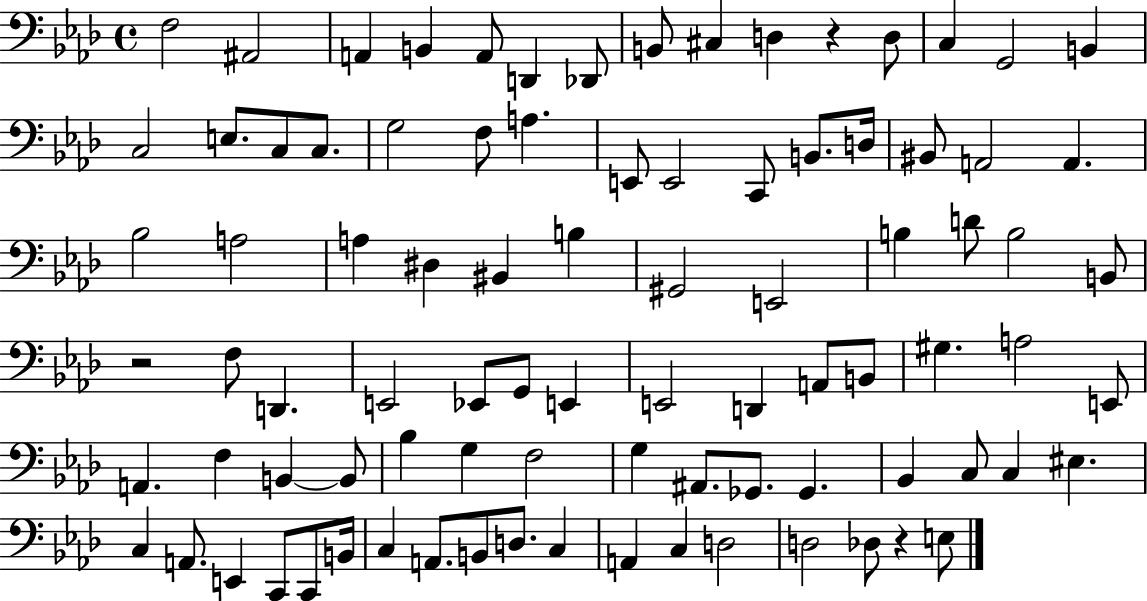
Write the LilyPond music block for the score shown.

{
  \clef bass
  \time 4/4
  \defaultTimeSignature
  \key aes \major
  f2 ais,2 | a,4 b,4 a,8 d,4 des,8 | b,8 cis4 d4 r4 d8 | c4 g,2 b,4 | \break c2 e8. c8 c8. | g2 f8 a4. | e,8 e,2 c,8 b,8. d16 | bis,8 a,2 a,4. | \break bes2 a2 | a4 dis4 bis,4 b4 | gis,2 e,2 | b4 d'8 b2 b,8 | \break r2 f8 d,4. | e,2 ees,8 g,8 e,4 | e,2 d,4 a,8 b,8 | gis4. a2 e,8 | \break a,4. f4 b,4~ b,8 | bes4 g4 f2 | g4 ais,8. ges,8. ges,4. | bes,4 c8 c4 eis4. | \break c4 a,8. e,4 c,8 c,8 b,16 | c4 a,8. b,8 d8. c4 | a,4 c4 d2 | d2 des8 r4 e8 | \break \bar "|."
}